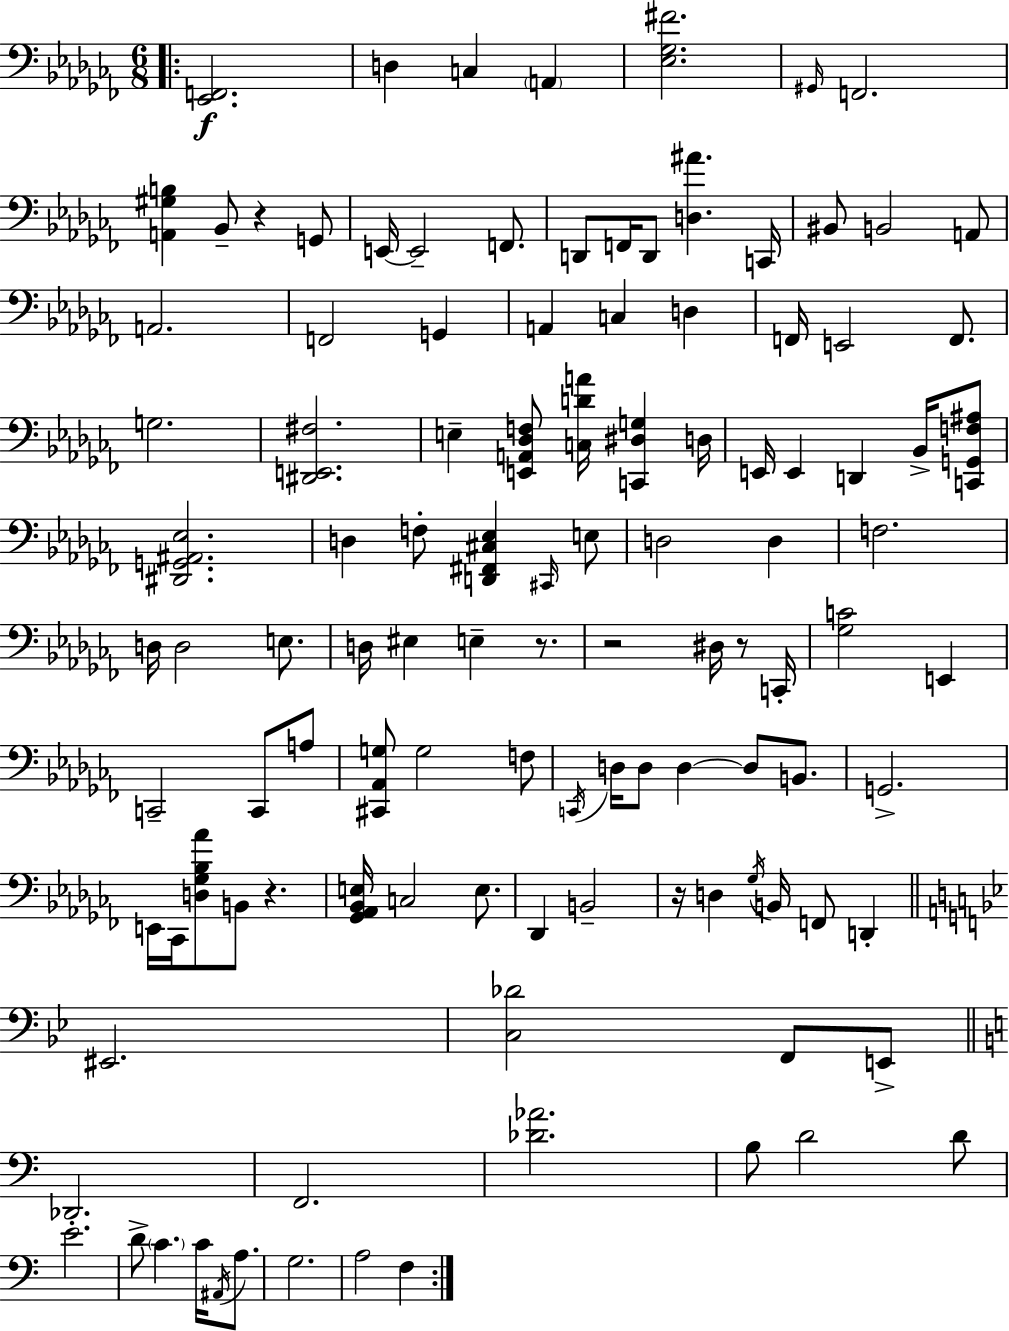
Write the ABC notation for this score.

X:1
T:
M:6/8
L:1/8
K:Abm clef=bass
|: !f![E,,=F,,]6 | =D,2 =C,2 =A,,2 | [E,G,^F]6 | {^G,,/2} =F,,6 |
[=A,,^G,=B,]2 !tenuto!_B,, z2 =G,, | =E,,/2- !tenuto!=E,,4 =F,,3/2 | =D,, =F,,/2 =D,, [=D,^A]3 =C,,/2 | ^B,, =B,,4 =A,, |
=A,,6 | =F,,4 =G,,2 | =A,,2 =C,2 =D,2 | =F,,/2 =E,,4 =F,,3/2 |
=G,6 | [^D,,=E,,^F,]6 | !tenuto!=E,2 [=E,,=A,,D,=F,] [=C,=D=A]/2 [=C,,^D,=G,]2 =D,/2 | =E,,/2 =E,,2 =D,,2 !accent!B,,/2 [=C,,=G,,=F,^A,] |
[^D,,=G,,^A,,E,]6 | =D,2 .=F, [=D,,^F,,^C,E,]2 {^C,,/2} =E, | =D,4 =D,2 | =F,6 |
=D,/2 =D,4 =E,3/2 | =D,/2 ^E,2 !tenuto!=E,2 z3/2 | z4 ^D,/2 z .=C,,/2 | [G,=C]4 =E,,2 |
!tenuto!=C,,4 =C,, =A, | [^C,,A,,=G,] =G,4 =F, | {/=C,,/2} =D,/2 =D, =D,2- =D, =B,,3/2 | !accent!=G,,6 |
=E,,/2 C,,/2 [=D,G,B,A] =B,, z3 | [G,,A,,B,,=E,]/2 =C,4 =E,3/2 | D,,2 !tenuto!=B,,4 | z/2 =D,2 {/G,/2} =B,,/2 =F,, .=D,,2 ||
K:Gm clef=bass
^E,,6 | [C,_D]4 F,, !accent!=E,, ||
K:Am clef=bass
_D,,6 | F,,6 | [_D_A]6 | B, D4 D |
.E6 | !accent!D C3 C/2 {/^A,,/2} =A,3/2 | G,6 | A,4 F,2 :|